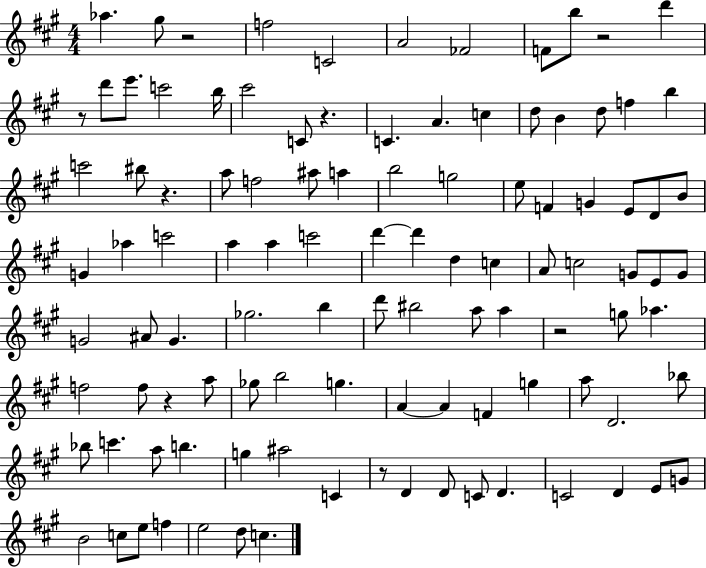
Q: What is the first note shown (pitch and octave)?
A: Ab5